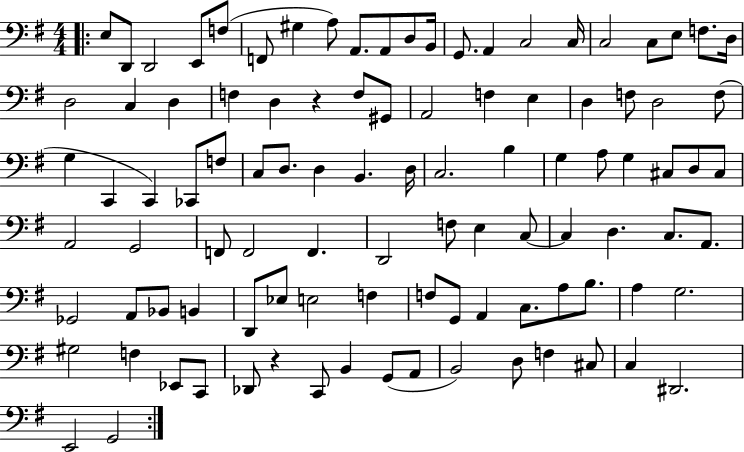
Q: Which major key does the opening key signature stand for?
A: G major